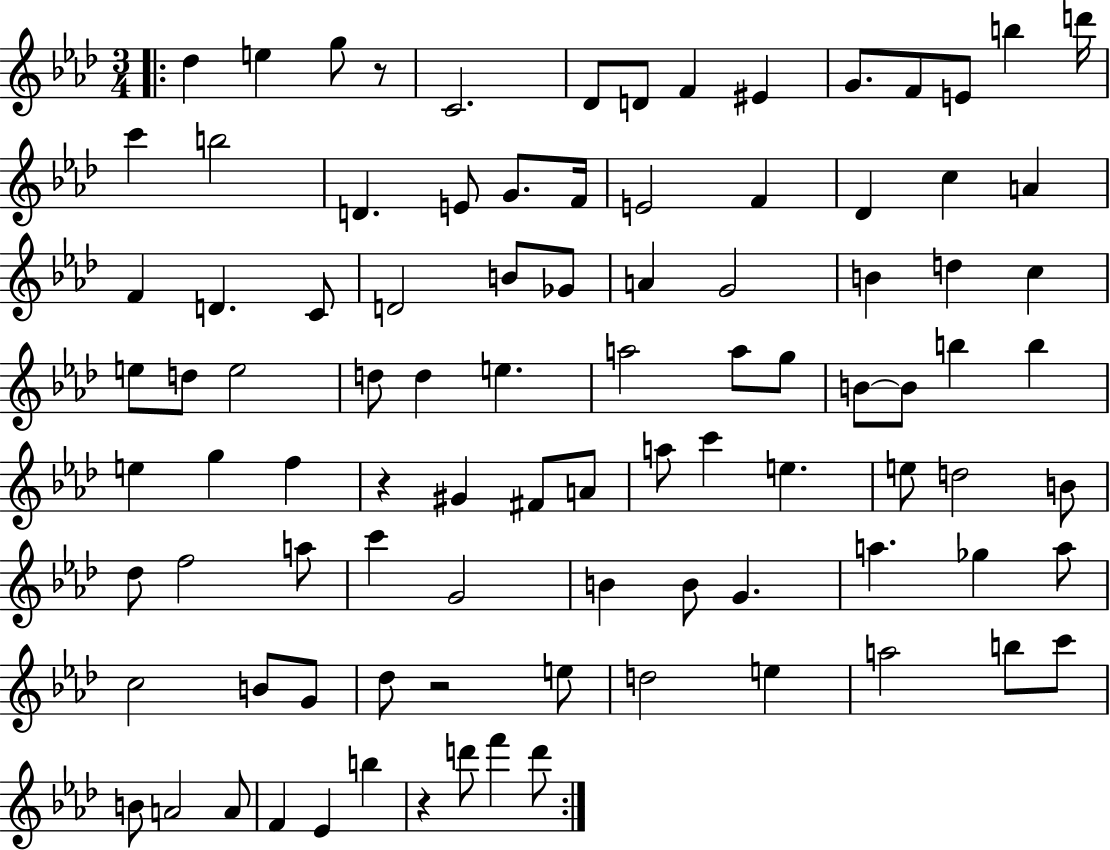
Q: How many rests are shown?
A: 4